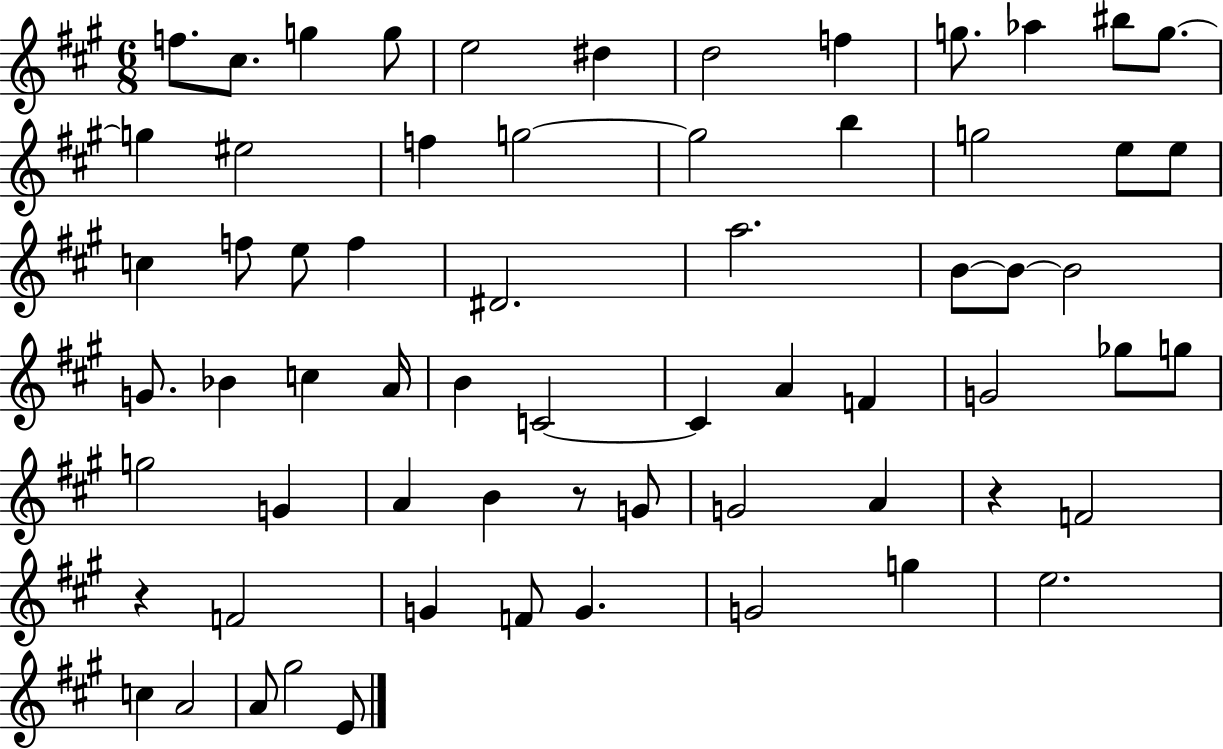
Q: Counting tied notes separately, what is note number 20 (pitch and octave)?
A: E5